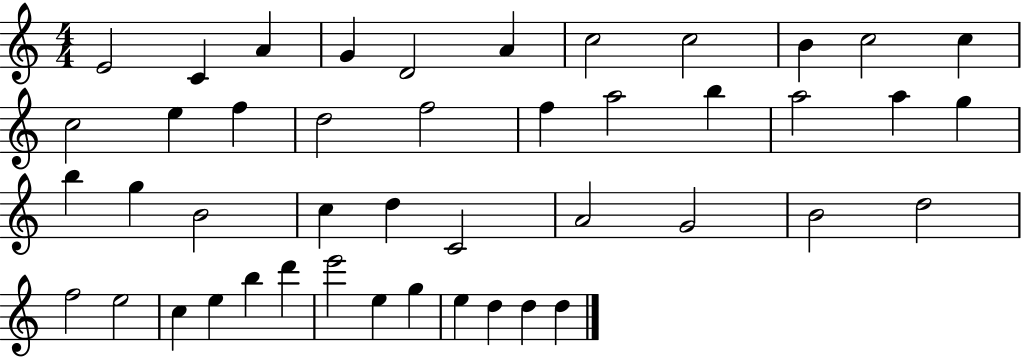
{
  \clef treble
  \numericTimeSignature
  \time 4/4
  \key c \major
  e'2 c'4 a'4 | g'4 d'2 a'4 | c''2 c''2 | b'4 c''2 c''4 | \break c''2 e''4 f''4 | d''2 f''2 | f''4 a''2 b''4 | a''2 a''4 g''4 | \break b''4 g''4 b'2 | c''4 d''4 c'2 | a'2 g'2 | b'2 d''2 | \break f''2 e''2 | c''4 e''4 b''4 d'''4 | e'''2 e''4 g''4 | e''4 d''4 d''4 d''4 | \break \bar "|."
}